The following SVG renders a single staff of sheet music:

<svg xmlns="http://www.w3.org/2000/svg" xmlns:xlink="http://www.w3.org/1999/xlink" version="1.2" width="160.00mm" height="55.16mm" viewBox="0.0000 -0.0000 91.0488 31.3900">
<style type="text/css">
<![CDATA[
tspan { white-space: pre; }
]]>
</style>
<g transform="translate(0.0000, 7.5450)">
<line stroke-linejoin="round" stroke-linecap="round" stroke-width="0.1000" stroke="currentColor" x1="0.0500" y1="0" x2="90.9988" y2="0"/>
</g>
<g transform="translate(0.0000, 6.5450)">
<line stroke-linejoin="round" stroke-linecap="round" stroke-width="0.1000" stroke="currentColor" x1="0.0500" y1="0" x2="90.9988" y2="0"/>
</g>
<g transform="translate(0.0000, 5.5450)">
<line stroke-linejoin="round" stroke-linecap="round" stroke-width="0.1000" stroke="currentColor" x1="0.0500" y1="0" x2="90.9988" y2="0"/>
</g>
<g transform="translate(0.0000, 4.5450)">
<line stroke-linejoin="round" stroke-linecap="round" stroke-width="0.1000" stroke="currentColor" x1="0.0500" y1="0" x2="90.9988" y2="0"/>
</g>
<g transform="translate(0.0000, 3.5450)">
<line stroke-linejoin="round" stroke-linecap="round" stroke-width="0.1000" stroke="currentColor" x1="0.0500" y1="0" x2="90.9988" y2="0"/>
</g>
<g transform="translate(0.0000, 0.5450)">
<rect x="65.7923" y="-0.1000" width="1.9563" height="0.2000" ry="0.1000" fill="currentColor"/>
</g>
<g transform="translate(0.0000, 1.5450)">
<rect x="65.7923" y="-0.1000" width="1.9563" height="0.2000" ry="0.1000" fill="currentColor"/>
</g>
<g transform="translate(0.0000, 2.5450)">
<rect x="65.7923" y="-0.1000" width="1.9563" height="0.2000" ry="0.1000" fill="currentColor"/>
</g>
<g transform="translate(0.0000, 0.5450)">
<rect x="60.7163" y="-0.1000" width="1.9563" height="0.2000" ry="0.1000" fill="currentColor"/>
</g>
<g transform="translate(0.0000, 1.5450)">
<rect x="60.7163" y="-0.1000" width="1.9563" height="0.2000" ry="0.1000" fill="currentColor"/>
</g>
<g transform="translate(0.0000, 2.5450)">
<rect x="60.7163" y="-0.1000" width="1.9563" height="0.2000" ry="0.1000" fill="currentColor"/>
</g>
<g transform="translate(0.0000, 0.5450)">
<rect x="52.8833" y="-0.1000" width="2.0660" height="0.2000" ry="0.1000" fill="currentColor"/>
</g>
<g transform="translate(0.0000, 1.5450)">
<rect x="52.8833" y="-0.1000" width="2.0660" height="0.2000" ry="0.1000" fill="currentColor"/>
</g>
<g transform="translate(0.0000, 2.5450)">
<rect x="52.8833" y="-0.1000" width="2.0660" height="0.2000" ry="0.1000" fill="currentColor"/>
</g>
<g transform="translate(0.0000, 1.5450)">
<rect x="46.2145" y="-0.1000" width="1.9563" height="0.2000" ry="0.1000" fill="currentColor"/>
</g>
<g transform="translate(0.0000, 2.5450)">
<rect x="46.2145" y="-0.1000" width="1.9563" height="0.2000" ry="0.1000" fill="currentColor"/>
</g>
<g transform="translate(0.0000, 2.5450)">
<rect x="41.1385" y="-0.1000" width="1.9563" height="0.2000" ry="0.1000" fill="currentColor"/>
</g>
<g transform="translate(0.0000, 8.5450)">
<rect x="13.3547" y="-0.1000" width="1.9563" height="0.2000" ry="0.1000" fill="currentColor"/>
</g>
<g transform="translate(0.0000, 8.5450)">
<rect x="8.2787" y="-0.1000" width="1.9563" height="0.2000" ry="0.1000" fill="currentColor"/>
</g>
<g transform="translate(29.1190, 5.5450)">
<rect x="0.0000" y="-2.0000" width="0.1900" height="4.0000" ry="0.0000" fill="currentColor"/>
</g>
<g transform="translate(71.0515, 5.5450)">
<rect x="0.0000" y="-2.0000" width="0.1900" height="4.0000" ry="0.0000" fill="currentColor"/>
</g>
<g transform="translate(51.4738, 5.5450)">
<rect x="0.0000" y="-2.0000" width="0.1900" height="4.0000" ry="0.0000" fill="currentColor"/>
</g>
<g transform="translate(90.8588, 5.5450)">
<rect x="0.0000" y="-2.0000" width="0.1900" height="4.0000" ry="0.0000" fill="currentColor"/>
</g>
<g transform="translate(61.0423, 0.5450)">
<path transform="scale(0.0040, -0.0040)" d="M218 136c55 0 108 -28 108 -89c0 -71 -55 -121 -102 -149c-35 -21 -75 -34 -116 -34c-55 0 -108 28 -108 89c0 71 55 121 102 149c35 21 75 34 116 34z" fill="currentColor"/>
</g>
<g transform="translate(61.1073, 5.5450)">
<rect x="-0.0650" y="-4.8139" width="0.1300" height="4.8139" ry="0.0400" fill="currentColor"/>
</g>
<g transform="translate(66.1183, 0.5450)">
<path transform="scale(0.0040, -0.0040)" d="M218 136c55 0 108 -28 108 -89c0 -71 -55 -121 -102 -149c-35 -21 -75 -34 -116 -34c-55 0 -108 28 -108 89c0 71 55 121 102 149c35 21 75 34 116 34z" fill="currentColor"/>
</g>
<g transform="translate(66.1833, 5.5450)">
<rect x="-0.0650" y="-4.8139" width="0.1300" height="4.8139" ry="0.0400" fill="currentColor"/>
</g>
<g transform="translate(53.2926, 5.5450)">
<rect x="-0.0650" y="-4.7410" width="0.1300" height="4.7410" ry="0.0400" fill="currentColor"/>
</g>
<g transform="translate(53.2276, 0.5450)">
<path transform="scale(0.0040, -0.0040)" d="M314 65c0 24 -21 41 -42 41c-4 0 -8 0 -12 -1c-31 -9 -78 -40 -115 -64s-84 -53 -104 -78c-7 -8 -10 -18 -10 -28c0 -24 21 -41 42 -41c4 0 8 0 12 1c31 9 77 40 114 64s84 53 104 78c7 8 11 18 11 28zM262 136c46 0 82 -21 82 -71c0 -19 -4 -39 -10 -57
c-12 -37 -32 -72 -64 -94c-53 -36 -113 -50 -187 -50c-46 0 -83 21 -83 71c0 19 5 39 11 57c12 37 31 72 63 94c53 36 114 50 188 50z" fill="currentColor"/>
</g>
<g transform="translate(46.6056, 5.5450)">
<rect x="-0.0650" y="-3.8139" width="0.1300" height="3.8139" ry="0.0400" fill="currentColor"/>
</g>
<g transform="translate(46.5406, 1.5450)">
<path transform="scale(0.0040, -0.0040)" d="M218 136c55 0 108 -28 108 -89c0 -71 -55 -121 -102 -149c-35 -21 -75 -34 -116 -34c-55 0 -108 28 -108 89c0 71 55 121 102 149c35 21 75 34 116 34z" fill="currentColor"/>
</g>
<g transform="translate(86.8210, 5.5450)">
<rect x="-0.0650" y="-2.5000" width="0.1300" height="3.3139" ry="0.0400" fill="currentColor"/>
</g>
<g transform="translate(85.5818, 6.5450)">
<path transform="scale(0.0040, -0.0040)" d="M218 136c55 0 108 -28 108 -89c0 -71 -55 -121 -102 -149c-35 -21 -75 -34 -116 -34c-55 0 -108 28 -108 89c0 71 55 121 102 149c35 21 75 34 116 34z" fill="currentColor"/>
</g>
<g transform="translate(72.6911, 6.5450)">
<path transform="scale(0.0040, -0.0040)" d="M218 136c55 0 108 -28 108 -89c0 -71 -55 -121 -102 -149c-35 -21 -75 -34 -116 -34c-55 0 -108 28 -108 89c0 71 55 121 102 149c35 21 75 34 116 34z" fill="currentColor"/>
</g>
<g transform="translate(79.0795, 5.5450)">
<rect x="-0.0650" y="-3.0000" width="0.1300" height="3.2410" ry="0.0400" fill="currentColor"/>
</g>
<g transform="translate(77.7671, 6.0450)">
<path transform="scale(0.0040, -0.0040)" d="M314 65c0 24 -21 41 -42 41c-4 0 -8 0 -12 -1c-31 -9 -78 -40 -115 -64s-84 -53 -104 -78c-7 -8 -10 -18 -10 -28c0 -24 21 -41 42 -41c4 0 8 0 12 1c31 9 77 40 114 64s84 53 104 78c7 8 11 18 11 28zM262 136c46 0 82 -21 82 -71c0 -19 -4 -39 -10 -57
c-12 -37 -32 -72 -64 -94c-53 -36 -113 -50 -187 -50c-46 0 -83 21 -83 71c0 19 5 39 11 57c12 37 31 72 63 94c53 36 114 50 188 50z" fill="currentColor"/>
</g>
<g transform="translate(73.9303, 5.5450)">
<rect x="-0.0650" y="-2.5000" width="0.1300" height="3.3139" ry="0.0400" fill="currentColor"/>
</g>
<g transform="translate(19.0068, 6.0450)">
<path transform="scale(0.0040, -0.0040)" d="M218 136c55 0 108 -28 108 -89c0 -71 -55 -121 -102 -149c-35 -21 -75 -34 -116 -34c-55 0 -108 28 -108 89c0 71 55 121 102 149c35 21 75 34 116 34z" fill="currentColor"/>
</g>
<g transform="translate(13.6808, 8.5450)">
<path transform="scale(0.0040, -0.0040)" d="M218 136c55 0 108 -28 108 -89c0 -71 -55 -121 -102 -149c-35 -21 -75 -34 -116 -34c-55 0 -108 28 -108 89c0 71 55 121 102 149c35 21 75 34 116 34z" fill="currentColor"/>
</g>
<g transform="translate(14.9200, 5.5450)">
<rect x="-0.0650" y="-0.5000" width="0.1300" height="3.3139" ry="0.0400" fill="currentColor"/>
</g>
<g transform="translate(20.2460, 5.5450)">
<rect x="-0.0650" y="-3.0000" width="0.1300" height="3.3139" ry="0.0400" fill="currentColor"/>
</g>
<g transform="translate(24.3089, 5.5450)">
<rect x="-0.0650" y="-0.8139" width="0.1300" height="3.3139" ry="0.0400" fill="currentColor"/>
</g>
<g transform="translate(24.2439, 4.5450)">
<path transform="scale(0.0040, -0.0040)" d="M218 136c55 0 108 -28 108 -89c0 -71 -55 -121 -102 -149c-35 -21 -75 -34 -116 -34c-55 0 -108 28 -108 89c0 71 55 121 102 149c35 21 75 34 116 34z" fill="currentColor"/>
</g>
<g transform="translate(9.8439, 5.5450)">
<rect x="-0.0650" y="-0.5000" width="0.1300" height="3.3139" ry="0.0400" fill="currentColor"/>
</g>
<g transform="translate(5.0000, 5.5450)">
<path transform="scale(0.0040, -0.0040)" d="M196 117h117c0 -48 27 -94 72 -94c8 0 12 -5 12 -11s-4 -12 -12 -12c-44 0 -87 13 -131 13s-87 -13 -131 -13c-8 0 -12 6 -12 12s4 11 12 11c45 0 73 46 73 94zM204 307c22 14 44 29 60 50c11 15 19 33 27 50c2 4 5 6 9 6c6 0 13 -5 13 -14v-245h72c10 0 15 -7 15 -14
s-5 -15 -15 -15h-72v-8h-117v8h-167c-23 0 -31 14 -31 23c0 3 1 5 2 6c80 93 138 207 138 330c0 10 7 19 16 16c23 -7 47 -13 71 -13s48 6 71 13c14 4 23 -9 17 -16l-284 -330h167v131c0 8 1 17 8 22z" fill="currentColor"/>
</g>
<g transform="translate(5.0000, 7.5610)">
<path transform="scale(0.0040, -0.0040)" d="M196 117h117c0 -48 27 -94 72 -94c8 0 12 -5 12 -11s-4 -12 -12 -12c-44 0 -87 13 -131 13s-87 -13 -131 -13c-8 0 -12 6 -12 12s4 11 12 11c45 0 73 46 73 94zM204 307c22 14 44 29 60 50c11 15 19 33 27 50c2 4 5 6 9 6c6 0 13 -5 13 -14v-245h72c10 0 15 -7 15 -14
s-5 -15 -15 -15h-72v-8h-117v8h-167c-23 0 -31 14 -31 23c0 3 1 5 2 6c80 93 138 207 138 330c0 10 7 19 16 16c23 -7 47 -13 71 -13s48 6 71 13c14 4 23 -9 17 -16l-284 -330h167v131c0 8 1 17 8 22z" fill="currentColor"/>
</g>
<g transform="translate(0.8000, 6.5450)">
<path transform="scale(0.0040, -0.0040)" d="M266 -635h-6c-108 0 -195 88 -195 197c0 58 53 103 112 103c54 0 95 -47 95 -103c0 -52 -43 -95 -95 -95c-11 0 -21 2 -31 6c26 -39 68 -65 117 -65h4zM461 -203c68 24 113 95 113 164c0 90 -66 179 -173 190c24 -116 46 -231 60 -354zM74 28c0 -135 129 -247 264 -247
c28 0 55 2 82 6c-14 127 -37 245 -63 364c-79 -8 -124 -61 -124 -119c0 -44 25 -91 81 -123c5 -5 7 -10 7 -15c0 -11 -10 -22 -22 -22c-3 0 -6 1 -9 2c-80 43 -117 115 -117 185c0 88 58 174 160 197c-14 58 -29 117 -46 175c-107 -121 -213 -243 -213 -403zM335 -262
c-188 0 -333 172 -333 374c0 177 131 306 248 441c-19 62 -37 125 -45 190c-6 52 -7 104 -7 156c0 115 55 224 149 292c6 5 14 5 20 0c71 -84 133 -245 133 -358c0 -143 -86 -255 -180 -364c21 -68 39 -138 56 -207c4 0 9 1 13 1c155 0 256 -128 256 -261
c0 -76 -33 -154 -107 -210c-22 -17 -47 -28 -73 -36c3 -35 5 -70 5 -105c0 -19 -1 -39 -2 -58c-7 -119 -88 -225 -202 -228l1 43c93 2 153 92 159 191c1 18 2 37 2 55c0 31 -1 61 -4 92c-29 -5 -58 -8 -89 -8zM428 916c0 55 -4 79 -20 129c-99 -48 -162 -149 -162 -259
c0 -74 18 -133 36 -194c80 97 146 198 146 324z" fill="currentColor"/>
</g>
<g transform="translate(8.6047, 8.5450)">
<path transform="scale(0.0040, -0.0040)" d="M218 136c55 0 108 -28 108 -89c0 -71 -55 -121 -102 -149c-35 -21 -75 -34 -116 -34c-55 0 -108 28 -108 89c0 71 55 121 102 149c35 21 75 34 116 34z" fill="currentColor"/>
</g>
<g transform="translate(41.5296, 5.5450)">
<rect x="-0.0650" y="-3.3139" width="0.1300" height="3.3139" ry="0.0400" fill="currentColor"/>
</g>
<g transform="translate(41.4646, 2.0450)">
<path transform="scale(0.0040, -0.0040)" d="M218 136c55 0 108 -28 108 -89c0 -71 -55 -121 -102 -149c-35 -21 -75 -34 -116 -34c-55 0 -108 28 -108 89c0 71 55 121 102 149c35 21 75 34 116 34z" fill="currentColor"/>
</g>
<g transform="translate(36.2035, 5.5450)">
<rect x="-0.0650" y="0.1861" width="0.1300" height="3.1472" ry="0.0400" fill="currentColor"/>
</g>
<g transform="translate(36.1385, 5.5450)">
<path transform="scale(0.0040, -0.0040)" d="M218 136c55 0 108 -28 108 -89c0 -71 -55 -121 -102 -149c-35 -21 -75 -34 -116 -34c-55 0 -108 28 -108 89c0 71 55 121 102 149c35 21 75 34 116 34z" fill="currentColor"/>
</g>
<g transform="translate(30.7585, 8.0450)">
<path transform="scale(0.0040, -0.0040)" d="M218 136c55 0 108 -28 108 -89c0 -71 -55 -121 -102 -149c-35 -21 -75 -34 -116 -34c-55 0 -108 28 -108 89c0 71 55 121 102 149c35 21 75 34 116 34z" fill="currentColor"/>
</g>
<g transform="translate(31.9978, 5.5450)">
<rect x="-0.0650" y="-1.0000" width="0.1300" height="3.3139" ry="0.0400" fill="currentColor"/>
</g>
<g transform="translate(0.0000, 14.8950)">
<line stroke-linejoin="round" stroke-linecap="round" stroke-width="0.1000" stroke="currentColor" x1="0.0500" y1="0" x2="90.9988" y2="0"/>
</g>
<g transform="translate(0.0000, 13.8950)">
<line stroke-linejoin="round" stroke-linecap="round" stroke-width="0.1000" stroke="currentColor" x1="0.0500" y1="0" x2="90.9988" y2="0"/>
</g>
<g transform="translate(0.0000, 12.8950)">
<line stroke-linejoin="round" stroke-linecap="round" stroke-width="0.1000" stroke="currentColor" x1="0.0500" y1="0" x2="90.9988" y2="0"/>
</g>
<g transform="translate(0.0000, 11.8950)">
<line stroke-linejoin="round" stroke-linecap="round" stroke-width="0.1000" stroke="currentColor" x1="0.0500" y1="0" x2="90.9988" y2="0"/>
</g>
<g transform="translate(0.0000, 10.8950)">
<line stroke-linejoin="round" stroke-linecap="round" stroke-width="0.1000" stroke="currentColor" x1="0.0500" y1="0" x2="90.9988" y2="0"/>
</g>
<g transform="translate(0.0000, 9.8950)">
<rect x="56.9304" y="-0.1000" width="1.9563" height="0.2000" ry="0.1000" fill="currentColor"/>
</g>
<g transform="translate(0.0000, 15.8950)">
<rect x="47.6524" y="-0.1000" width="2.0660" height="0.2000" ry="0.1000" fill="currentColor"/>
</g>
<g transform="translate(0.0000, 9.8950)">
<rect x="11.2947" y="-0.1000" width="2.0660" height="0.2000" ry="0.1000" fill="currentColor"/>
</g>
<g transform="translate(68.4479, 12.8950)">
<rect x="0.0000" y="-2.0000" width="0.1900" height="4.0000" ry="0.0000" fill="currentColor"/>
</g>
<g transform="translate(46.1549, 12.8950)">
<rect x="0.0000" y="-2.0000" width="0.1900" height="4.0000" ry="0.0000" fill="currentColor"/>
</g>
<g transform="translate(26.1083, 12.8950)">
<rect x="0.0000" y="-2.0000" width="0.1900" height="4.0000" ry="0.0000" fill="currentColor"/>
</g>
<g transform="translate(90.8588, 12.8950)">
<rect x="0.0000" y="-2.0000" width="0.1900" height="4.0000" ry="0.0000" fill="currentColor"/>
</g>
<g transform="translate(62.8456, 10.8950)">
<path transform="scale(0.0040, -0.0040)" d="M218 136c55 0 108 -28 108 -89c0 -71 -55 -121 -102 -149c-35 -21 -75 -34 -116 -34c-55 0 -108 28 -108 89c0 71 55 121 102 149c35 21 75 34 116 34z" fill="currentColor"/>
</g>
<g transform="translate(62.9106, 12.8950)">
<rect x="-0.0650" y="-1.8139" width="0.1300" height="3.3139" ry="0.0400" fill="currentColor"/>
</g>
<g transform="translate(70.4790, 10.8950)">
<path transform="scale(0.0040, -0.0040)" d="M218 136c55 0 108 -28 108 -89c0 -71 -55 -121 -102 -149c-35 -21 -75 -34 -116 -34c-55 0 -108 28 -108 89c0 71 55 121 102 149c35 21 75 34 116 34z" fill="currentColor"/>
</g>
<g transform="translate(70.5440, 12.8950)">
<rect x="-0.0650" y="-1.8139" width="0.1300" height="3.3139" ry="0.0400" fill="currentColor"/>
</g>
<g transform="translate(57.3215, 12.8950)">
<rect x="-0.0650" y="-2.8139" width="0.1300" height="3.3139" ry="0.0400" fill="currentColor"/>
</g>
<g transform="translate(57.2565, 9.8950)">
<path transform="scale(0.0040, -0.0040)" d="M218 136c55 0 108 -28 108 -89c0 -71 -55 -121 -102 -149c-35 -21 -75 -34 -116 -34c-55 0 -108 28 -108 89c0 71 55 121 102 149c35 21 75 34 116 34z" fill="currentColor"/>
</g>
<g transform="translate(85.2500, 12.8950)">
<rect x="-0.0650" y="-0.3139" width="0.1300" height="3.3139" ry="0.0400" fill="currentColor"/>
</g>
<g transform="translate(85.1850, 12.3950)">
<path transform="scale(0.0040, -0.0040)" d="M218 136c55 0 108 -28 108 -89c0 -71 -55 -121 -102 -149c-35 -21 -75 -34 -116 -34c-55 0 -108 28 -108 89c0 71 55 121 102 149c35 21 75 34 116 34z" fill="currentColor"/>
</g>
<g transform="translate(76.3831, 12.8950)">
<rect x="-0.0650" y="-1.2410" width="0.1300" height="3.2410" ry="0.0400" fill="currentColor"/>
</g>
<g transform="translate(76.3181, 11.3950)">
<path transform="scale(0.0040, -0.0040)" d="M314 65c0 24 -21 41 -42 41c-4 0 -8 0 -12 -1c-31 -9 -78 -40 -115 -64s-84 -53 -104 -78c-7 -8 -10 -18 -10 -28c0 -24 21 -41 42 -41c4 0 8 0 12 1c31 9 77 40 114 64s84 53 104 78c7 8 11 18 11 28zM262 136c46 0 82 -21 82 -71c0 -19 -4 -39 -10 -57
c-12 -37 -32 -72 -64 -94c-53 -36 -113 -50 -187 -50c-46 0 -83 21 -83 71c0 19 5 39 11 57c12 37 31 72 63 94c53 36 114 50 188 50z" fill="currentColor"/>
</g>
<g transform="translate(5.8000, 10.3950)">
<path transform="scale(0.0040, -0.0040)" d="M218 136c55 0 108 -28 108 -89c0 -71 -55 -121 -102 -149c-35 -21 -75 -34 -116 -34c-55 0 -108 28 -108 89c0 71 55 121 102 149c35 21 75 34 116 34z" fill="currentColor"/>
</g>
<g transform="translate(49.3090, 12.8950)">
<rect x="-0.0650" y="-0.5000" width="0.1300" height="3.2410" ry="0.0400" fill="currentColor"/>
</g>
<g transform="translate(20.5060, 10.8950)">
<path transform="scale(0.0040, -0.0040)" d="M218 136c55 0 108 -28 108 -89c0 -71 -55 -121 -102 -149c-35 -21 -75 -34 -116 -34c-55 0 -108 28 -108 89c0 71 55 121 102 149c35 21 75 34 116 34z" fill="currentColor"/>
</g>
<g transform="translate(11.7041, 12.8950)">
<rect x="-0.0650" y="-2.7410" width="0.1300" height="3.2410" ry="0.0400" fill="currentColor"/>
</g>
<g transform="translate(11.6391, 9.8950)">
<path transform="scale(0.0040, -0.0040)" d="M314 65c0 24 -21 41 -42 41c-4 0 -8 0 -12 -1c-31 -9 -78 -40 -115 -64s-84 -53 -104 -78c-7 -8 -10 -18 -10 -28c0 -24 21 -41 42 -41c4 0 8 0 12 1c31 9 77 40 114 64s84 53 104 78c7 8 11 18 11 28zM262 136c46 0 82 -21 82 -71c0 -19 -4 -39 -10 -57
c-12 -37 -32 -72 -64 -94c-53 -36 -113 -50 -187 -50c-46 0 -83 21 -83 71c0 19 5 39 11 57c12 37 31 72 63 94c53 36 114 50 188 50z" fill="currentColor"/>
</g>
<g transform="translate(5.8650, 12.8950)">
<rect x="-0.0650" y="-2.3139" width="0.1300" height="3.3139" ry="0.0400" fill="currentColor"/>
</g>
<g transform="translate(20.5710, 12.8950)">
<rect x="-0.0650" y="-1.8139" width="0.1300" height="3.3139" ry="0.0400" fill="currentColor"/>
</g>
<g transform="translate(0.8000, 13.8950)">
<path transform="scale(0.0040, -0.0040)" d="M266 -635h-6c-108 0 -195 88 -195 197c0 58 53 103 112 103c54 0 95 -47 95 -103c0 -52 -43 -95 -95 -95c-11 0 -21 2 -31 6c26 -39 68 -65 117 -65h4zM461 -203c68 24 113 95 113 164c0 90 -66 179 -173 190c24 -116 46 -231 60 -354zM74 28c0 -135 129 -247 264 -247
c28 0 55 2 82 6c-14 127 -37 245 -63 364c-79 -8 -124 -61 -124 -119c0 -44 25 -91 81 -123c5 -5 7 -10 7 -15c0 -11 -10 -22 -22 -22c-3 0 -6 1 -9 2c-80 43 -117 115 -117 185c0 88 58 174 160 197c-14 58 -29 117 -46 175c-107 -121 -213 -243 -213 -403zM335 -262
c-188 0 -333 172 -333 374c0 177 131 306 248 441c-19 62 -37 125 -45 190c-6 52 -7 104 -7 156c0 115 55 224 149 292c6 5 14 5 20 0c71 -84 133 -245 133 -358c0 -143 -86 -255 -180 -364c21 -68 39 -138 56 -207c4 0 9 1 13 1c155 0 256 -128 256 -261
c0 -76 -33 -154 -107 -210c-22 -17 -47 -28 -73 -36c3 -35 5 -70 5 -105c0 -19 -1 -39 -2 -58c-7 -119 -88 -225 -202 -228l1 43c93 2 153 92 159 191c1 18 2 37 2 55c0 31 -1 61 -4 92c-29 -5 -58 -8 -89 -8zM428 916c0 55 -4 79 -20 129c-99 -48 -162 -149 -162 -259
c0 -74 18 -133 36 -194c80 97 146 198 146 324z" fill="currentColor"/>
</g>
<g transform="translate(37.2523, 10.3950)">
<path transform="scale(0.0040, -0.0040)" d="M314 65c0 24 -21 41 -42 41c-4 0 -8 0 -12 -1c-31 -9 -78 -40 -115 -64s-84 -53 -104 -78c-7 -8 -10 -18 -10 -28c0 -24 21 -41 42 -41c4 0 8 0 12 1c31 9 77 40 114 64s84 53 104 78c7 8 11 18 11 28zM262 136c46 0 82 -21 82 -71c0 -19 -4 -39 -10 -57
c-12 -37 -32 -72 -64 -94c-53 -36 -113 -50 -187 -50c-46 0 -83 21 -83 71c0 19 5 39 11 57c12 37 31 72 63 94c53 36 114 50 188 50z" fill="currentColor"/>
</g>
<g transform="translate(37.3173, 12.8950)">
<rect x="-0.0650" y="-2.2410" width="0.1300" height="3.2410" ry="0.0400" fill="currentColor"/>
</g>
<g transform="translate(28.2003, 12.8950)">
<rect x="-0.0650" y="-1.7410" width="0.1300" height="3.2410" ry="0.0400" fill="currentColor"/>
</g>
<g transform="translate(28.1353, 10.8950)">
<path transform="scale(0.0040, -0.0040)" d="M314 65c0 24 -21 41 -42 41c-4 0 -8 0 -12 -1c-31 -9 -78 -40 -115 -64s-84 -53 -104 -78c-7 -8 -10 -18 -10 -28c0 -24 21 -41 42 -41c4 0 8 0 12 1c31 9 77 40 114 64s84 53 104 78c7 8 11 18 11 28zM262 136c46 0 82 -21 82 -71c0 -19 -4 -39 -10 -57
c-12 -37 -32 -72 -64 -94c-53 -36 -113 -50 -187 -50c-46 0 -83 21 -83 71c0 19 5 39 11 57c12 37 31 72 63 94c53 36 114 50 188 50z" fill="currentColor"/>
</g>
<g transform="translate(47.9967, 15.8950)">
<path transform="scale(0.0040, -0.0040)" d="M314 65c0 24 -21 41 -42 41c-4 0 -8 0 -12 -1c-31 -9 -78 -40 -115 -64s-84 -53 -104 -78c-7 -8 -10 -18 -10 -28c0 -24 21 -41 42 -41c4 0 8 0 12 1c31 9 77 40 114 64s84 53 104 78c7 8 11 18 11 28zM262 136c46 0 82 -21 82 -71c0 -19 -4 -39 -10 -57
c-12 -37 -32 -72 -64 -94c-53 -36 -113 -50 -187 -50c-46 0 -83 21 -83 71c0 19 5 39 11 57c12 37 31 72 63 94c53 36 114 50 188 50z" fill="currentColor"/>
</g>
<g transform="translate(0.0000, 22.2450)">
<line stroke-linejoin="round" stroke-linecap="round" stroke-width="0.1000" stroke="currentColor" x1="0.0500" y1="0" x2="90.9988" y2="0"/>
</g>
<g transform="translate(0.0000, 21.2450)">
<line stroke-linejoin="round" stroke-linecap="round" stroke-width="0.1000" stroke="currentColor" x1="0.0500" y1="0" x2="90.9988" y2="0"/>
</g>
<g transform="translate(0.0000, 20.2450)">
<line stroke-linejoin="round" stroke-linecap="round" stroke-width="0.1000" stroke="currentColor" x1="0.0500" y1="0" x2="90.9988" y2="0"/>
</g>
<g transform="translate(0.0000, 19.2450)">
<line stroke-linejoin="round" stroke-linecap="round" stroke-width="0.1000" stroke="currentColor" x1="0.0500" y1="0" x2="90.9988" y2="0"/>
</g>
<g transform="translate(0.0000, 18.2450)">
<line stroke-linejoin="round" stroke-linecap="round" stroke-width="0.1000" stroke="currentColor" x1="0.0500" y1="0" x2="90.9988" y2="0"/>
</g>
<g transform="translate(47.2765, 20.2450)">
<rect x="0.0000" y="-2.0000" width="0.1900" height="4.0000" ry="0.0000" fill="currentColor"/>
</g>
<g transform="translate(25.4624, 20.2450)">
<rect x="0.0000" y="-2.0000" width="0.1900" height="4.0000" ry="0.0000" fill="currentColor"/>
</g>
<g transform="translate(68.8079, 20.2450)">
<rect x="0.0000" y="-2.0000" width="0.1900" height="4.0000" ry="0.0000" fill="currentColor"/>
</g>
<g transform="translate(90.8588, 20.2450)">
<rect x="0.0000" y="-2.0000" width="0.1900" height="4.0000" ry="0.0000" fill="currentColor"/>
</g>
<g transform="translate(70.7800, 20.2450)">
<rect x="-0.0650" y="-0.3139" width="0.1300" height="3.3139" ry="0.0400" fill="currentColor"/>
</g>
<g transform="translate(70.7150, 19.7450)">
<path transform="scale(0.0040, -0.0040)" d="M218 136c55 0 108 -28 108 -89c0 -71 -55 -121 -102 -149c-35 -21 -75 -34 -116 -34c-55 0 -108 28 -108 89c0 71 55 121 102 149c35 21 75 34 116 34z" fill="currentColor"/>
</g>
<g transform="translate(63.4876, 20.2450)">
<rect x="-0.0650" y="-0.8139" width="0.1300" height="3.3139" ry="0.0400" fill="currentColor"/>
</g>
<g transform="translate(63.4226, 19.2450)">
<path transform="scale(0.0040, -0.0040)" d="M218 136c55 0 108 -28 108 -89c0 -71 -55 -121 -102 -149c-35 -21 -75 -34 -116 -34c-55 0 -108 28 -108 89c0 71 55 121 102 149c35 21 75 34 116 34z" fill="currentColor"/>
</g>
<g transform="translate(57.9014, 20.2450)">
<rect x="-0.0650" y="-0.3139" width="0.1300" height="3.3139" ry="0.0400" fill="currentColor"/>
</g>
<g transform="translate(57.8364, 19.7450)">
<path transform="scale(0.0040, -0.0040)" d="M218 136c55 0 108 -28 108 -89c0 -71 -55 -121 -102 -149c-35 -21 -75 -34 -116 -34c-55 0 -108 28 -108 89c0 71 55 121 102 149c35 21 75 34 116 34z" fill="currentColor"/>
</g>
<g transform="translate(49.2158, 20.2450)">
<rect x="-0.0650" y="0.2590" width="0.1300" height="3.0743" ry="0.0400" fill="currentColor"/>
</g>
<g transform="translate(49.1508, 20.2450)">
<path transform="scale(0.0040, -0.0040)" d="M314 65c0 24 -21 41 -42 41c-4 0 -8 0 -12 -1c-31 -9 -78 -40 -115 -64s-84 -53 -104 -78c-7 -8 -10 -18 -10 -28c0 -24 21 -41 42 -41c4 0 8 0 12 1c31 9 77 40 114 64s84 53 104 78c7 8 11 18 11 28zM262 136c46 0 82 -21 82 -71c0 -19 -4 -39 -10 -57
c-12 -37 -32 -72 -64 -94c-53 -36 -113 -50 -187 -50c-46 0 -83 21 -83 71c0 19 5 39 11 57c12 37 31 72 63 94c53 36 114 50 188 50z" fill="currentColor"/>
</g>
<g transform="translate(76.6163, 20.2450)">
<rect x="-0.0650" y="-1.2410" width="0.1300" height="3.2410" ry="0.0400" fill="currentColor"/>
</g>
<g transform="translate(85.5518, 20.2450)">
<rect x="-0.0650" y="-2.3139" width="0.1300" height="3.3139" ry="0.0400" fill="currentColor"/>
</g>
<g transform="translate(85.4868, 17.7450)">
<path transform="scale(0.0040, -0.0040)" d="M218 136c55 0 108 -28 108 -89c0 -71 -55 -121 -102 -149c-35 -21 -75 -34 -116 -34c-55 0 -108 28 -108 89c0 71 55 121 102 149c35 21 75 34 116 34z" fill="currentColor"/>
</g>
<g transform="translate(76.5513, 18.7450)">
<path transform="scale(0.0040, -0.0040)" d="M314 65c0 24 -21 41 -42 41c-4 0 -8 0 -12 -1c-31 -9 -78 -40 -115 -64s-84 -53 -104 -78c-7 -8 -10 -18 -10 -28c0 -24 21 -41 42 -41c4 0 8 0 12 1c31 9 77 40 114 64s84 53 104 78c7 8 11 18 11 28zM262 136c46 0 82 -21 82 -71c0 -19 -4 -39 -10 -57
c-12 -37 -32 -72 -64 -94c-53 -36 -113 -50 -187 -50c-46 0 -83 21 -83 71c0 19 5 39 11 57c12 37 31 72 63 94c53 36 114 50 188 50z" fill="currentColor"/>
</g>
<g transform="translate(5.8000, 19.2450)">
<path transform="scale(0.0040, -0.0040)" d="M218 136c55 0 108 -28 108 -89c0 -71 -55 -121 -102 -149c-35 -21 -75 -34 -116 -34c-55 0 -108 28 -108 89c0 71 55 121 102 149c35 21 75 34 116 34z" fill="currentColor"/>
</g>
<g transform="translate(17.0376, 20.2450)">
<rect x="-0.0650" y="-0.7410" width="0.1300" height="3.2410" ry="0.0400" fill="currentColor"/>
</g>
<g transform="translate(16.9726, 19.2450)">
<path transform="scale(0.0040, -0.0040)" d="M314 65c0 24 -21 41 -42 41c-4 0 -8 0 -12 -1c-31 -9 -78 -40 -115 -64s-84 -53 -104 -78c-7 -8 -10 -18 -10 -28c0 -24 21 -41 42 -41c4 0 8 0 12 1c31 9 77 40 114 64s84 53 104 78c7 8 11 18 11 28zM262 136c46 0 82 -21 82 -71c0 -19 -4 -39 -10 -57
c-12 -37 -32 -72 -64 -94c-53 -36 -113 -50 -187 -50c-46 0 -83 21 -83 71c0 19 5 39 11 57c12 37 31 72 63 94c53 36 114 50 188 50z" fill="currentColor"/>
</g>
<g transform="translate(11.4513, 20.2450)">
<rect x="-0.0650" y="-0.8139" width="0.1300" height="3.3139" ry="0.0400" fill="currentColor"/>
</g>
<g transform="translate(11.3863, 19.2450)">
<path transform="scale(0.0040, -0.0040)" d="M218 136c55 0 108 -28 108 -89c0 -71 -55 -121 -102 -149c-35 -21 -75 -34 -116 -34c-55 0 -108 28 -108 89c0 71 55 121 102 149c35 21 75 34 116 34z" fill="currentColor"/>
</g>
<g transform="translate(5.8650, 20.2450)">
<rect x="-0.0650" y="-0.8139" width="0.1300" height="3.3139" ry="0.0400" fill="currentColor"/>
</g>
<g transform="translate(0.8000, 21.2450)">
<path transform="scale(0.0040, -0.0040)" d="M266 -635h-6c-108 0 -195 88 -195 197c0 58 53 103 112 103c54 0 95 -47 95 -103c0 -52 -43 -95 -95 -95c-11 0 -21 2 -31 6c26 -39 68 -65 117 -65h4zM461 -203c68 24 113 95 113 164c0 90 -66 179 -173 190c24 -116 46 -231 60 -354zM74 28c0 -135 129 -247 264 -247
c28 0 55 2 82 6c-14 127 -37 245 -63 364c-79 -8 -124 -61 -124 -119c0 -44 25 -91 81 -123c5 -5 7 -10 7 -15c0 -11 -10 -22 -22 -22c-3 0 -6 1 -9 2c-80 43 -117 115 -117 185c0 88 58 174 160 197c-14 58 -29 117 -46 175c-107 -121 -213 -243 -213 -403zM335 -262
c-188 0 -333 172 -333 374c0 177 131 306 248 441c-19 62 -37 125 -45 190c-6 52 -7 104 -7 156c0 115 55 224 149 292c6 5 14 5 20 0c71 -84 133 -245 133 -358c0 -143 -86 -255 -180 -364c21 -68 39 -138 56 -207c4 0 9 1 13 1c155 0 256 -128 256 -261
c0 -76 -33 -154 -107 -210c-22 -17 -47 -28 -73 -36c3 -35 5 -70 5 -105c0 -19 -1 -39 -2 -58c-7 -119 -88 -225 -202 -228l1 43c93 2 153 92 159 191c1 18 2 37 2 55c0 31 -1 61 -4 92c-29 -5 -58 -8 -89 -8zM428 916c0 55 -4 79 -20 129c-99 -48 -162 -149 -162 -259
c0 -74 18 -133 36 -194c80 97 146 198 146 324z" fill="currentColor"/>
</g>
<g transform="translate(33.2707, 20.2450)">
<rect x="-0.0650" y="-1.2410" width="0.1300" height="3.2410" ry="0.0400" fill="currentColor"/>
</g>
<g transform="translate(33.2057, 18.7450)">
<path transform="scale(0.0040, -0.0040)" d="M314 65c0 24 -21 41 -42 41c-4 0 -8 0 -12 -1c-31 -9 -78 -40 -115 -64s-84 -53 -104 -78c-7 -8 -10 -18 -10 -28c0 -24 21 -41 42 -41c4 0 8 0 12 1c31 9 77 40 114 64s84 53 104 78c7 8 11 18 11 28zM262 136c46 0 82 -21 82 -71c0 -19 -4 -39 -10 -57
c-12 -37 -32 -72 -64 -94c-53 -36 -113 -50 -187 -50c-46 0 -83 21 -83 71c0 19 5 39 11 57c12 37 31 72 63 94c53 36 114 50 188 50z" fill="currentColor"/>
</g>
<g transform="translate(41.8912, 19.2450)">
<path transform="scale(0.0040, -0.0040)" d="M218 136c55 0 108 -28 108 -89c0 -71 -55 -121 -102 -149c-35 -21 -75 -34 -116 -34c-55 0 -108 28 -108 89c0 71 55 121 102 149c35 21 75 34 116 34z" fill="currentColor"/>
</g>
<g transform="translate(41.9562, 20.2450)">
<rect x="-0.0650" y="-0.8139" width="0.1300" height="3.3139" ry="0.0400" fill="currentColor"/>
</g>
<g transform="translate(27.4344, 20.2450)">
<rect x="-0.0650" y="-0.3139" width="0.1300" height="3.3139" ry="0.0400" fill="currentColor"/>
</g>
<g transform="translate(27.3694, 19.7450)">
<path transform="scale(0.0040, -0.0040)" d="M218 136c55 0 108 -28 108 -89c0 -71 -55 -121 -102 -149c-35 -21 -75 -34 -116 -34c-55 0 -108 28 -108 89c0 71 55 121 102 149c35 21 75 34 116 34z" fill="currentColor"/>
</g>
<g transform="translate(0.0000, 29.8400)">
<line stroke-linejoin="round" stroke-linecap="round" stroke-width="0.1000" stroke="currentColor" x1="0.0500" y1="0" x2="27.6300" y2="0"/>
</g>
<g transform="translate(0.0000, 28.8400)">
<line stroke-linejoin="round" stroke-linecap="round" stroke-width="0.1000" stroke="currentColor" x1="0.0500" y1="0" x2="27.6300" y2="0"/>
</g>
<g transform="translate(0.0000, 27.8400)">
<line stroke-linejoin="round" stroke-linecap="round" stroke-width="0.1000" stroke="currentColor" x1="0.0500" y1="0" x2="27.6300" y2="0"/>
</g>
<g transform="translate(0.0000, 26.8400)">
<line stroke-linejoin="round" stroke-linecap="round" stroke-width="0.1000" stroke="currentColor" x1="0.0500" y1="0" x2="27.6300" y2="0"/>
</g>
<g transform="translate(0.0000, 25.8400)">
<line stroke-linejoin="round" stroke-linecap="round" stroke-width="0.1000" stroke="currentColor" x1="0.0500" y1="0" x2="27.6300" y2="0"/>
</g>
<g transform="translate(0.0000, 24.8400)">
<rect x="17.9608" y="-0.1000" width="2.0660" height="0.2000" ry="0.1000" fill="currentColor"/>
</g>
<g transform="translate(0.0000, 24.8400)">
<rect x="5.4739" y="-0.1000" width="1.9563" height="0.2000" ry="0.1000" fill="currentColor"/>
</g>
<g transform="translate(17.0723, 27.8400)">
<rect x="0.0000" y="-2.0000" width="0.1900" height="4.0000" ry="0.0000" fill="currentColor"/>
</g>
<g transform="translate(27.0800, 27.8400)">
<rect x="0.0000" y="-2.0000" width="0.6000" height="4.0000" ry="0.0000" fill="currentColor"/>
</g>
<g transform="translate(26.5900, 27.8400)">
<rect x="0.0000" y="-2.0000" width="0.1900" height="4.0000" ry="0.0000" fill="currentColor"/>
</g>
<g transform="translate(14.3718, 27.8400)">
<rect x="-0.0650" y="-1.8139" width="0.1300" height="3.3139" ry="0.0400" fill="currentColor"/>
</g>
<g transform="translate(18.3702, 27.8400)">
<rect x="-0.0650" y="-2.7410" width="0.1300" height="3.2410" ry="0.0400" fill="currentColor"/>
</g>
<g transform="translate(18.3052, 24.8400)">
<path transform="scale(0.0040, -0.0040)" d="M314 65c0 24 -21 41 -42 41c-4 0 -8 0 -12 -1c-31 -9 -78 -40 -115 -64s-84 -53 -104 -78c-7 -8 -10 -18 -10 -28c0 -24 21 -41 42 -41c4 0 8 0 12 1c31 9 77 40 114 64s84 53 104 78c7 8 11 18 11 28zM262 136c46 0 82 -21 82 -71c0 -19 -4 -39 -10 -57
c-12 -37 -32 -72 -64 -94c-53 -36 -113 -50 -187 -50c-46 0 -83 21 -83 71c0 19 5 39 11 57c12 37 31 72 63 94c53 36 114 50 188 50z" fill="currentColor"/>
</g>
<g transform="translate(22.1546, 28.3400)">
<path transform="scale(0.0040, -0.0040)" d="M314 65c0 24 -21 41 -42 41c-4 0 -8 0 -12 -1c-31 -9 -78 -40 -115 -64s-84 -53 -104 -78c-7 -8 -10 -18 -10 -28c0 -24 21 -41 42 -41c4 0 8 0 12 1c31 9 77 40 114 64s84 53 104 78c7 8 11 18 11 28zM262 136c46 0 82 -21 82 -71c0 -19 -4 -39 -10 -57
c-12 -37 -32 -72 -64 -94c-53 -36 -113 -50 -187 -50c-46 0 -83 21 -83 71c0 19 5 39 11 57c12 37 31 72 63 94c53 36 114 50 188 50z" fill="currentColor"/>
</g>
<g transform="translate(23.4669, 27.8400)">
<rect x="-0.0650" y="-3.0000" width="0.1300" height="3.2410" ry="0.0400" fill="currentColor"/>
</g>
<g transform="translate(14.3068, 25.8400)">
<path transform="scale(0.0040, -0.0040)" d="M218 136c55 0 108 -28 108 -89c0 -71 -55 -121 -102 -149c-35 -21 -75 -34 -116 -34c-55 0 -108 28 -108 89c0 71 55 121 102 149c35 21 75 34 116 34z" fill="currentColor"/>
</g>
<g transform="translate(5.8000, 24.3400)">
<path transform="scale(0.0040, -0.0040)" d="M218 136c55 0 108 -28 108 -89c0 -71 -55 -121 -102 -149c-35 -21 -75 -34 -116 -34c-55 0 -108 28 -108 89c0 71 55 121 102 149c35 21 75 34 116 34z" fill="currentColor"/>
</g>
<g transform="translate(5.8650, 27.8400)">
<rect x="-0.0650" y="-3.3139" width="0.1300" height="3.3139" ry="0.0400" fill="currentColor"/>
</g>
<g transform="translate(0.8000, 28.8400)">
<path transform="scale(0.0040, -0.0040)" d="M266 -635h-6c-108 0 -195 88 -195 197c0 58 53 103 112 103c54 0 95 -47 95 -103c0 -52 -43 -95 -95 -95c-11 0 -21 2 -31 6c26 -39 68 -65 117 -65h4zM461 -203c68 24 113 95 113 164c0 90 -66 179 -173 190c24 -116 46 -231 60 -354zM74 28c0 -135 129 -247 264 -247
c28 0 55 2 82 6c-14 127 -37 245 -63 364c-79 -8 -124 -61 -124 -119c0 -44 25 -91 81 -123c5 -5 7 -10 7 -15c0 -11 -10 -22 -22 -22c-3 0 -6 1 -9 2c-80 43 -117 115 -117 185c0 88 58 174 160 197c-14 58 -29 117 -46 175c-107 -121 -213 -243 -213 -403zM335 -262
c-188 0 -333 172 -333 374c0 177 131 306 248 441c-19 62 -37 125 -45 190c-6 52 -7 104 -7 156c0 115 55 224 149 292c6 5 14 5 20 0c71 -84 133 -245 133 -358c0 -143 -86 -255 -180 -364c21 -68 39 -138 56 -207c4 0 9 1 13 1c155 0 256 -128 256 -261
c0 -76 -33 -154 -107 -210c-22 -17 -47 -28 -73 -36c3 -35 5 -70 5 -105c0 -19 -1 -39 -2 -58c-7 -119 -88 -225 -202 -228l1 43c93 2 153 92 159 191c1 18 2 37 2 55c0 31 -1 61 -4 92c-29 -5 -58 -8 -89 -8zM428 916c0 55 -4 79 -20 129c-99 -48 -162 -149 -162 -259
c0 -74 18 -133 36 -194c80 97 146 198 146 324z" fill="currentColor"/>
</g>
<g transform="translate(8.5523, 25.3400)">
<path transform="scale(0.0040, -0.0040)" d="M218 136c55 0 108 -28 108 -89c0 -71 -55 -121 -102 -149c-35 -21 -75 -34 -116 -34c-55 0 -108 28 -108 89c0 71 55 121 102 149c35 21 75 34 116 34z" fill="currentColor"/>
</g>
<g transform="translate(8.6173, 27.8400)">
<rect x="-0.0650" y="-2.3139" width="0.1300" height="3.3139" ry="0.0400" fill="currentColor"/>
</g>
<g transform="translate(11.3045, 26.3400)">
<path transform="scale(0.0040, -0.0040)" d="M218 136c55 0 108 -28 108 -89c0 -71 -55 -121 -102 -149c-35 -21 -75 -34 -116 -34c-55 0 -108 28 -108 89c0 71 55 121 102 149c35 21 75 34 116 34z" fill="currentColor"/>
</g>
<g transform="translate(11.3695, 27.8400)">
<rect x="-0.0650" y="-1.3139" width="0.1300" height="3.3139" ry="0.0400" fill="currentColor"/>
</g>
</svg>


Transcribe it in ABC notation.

X:1
T:
M:4/4
L:1/8
K:C
C2 C2 A2 d2 | D2 B2 b2 c'2 | e'4 e'2 e'2 | G2 A4 G2 |
g2 a4 f2 | f4 g4 | C4 a2 f2 | f2 e4 c2 |
d2 d2 d4 | c2 e4 d2 | B4 c2 d2 | c2 e4 g2 |
b2 g2 e2 f2 | a4 A4 |]